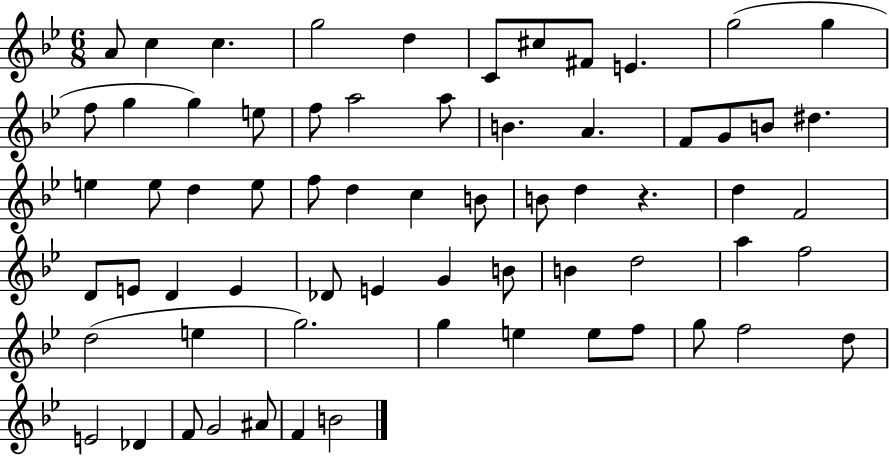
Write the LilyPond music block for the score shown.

{
  \clef treble
  \numericTimeSignature
  \time 6/8
  \key bes \major
  a'8 c''4 c''4. | g''2 d''4 | c'8 cis''8 fis'8 e'4. | g''2( g''4 | \break f''8 g''4 g''4) e''8 | f''8 a''2 a''8 | b'4. a'4. | f'8 g'8 b'8 dis''4. | \break e''4 e''8 d''4 e''8 | f''8 d''4 c''4 b'8 | b'8 d''4 r4. | d''4 f'2 | \break d'8 e'8 d'4 e'4 | des'8 e'4 g'4 b'8 | b'4 d''2 | a''4 f''2 | \break d''2( e''4 | g''2.) | g''4 e''4 e''8 f''8 | g''8 f''2 d''8 | \break e'2 des'4 | f'8 g'2 ais'8 | f'4 b'2 | \bar "|."
}